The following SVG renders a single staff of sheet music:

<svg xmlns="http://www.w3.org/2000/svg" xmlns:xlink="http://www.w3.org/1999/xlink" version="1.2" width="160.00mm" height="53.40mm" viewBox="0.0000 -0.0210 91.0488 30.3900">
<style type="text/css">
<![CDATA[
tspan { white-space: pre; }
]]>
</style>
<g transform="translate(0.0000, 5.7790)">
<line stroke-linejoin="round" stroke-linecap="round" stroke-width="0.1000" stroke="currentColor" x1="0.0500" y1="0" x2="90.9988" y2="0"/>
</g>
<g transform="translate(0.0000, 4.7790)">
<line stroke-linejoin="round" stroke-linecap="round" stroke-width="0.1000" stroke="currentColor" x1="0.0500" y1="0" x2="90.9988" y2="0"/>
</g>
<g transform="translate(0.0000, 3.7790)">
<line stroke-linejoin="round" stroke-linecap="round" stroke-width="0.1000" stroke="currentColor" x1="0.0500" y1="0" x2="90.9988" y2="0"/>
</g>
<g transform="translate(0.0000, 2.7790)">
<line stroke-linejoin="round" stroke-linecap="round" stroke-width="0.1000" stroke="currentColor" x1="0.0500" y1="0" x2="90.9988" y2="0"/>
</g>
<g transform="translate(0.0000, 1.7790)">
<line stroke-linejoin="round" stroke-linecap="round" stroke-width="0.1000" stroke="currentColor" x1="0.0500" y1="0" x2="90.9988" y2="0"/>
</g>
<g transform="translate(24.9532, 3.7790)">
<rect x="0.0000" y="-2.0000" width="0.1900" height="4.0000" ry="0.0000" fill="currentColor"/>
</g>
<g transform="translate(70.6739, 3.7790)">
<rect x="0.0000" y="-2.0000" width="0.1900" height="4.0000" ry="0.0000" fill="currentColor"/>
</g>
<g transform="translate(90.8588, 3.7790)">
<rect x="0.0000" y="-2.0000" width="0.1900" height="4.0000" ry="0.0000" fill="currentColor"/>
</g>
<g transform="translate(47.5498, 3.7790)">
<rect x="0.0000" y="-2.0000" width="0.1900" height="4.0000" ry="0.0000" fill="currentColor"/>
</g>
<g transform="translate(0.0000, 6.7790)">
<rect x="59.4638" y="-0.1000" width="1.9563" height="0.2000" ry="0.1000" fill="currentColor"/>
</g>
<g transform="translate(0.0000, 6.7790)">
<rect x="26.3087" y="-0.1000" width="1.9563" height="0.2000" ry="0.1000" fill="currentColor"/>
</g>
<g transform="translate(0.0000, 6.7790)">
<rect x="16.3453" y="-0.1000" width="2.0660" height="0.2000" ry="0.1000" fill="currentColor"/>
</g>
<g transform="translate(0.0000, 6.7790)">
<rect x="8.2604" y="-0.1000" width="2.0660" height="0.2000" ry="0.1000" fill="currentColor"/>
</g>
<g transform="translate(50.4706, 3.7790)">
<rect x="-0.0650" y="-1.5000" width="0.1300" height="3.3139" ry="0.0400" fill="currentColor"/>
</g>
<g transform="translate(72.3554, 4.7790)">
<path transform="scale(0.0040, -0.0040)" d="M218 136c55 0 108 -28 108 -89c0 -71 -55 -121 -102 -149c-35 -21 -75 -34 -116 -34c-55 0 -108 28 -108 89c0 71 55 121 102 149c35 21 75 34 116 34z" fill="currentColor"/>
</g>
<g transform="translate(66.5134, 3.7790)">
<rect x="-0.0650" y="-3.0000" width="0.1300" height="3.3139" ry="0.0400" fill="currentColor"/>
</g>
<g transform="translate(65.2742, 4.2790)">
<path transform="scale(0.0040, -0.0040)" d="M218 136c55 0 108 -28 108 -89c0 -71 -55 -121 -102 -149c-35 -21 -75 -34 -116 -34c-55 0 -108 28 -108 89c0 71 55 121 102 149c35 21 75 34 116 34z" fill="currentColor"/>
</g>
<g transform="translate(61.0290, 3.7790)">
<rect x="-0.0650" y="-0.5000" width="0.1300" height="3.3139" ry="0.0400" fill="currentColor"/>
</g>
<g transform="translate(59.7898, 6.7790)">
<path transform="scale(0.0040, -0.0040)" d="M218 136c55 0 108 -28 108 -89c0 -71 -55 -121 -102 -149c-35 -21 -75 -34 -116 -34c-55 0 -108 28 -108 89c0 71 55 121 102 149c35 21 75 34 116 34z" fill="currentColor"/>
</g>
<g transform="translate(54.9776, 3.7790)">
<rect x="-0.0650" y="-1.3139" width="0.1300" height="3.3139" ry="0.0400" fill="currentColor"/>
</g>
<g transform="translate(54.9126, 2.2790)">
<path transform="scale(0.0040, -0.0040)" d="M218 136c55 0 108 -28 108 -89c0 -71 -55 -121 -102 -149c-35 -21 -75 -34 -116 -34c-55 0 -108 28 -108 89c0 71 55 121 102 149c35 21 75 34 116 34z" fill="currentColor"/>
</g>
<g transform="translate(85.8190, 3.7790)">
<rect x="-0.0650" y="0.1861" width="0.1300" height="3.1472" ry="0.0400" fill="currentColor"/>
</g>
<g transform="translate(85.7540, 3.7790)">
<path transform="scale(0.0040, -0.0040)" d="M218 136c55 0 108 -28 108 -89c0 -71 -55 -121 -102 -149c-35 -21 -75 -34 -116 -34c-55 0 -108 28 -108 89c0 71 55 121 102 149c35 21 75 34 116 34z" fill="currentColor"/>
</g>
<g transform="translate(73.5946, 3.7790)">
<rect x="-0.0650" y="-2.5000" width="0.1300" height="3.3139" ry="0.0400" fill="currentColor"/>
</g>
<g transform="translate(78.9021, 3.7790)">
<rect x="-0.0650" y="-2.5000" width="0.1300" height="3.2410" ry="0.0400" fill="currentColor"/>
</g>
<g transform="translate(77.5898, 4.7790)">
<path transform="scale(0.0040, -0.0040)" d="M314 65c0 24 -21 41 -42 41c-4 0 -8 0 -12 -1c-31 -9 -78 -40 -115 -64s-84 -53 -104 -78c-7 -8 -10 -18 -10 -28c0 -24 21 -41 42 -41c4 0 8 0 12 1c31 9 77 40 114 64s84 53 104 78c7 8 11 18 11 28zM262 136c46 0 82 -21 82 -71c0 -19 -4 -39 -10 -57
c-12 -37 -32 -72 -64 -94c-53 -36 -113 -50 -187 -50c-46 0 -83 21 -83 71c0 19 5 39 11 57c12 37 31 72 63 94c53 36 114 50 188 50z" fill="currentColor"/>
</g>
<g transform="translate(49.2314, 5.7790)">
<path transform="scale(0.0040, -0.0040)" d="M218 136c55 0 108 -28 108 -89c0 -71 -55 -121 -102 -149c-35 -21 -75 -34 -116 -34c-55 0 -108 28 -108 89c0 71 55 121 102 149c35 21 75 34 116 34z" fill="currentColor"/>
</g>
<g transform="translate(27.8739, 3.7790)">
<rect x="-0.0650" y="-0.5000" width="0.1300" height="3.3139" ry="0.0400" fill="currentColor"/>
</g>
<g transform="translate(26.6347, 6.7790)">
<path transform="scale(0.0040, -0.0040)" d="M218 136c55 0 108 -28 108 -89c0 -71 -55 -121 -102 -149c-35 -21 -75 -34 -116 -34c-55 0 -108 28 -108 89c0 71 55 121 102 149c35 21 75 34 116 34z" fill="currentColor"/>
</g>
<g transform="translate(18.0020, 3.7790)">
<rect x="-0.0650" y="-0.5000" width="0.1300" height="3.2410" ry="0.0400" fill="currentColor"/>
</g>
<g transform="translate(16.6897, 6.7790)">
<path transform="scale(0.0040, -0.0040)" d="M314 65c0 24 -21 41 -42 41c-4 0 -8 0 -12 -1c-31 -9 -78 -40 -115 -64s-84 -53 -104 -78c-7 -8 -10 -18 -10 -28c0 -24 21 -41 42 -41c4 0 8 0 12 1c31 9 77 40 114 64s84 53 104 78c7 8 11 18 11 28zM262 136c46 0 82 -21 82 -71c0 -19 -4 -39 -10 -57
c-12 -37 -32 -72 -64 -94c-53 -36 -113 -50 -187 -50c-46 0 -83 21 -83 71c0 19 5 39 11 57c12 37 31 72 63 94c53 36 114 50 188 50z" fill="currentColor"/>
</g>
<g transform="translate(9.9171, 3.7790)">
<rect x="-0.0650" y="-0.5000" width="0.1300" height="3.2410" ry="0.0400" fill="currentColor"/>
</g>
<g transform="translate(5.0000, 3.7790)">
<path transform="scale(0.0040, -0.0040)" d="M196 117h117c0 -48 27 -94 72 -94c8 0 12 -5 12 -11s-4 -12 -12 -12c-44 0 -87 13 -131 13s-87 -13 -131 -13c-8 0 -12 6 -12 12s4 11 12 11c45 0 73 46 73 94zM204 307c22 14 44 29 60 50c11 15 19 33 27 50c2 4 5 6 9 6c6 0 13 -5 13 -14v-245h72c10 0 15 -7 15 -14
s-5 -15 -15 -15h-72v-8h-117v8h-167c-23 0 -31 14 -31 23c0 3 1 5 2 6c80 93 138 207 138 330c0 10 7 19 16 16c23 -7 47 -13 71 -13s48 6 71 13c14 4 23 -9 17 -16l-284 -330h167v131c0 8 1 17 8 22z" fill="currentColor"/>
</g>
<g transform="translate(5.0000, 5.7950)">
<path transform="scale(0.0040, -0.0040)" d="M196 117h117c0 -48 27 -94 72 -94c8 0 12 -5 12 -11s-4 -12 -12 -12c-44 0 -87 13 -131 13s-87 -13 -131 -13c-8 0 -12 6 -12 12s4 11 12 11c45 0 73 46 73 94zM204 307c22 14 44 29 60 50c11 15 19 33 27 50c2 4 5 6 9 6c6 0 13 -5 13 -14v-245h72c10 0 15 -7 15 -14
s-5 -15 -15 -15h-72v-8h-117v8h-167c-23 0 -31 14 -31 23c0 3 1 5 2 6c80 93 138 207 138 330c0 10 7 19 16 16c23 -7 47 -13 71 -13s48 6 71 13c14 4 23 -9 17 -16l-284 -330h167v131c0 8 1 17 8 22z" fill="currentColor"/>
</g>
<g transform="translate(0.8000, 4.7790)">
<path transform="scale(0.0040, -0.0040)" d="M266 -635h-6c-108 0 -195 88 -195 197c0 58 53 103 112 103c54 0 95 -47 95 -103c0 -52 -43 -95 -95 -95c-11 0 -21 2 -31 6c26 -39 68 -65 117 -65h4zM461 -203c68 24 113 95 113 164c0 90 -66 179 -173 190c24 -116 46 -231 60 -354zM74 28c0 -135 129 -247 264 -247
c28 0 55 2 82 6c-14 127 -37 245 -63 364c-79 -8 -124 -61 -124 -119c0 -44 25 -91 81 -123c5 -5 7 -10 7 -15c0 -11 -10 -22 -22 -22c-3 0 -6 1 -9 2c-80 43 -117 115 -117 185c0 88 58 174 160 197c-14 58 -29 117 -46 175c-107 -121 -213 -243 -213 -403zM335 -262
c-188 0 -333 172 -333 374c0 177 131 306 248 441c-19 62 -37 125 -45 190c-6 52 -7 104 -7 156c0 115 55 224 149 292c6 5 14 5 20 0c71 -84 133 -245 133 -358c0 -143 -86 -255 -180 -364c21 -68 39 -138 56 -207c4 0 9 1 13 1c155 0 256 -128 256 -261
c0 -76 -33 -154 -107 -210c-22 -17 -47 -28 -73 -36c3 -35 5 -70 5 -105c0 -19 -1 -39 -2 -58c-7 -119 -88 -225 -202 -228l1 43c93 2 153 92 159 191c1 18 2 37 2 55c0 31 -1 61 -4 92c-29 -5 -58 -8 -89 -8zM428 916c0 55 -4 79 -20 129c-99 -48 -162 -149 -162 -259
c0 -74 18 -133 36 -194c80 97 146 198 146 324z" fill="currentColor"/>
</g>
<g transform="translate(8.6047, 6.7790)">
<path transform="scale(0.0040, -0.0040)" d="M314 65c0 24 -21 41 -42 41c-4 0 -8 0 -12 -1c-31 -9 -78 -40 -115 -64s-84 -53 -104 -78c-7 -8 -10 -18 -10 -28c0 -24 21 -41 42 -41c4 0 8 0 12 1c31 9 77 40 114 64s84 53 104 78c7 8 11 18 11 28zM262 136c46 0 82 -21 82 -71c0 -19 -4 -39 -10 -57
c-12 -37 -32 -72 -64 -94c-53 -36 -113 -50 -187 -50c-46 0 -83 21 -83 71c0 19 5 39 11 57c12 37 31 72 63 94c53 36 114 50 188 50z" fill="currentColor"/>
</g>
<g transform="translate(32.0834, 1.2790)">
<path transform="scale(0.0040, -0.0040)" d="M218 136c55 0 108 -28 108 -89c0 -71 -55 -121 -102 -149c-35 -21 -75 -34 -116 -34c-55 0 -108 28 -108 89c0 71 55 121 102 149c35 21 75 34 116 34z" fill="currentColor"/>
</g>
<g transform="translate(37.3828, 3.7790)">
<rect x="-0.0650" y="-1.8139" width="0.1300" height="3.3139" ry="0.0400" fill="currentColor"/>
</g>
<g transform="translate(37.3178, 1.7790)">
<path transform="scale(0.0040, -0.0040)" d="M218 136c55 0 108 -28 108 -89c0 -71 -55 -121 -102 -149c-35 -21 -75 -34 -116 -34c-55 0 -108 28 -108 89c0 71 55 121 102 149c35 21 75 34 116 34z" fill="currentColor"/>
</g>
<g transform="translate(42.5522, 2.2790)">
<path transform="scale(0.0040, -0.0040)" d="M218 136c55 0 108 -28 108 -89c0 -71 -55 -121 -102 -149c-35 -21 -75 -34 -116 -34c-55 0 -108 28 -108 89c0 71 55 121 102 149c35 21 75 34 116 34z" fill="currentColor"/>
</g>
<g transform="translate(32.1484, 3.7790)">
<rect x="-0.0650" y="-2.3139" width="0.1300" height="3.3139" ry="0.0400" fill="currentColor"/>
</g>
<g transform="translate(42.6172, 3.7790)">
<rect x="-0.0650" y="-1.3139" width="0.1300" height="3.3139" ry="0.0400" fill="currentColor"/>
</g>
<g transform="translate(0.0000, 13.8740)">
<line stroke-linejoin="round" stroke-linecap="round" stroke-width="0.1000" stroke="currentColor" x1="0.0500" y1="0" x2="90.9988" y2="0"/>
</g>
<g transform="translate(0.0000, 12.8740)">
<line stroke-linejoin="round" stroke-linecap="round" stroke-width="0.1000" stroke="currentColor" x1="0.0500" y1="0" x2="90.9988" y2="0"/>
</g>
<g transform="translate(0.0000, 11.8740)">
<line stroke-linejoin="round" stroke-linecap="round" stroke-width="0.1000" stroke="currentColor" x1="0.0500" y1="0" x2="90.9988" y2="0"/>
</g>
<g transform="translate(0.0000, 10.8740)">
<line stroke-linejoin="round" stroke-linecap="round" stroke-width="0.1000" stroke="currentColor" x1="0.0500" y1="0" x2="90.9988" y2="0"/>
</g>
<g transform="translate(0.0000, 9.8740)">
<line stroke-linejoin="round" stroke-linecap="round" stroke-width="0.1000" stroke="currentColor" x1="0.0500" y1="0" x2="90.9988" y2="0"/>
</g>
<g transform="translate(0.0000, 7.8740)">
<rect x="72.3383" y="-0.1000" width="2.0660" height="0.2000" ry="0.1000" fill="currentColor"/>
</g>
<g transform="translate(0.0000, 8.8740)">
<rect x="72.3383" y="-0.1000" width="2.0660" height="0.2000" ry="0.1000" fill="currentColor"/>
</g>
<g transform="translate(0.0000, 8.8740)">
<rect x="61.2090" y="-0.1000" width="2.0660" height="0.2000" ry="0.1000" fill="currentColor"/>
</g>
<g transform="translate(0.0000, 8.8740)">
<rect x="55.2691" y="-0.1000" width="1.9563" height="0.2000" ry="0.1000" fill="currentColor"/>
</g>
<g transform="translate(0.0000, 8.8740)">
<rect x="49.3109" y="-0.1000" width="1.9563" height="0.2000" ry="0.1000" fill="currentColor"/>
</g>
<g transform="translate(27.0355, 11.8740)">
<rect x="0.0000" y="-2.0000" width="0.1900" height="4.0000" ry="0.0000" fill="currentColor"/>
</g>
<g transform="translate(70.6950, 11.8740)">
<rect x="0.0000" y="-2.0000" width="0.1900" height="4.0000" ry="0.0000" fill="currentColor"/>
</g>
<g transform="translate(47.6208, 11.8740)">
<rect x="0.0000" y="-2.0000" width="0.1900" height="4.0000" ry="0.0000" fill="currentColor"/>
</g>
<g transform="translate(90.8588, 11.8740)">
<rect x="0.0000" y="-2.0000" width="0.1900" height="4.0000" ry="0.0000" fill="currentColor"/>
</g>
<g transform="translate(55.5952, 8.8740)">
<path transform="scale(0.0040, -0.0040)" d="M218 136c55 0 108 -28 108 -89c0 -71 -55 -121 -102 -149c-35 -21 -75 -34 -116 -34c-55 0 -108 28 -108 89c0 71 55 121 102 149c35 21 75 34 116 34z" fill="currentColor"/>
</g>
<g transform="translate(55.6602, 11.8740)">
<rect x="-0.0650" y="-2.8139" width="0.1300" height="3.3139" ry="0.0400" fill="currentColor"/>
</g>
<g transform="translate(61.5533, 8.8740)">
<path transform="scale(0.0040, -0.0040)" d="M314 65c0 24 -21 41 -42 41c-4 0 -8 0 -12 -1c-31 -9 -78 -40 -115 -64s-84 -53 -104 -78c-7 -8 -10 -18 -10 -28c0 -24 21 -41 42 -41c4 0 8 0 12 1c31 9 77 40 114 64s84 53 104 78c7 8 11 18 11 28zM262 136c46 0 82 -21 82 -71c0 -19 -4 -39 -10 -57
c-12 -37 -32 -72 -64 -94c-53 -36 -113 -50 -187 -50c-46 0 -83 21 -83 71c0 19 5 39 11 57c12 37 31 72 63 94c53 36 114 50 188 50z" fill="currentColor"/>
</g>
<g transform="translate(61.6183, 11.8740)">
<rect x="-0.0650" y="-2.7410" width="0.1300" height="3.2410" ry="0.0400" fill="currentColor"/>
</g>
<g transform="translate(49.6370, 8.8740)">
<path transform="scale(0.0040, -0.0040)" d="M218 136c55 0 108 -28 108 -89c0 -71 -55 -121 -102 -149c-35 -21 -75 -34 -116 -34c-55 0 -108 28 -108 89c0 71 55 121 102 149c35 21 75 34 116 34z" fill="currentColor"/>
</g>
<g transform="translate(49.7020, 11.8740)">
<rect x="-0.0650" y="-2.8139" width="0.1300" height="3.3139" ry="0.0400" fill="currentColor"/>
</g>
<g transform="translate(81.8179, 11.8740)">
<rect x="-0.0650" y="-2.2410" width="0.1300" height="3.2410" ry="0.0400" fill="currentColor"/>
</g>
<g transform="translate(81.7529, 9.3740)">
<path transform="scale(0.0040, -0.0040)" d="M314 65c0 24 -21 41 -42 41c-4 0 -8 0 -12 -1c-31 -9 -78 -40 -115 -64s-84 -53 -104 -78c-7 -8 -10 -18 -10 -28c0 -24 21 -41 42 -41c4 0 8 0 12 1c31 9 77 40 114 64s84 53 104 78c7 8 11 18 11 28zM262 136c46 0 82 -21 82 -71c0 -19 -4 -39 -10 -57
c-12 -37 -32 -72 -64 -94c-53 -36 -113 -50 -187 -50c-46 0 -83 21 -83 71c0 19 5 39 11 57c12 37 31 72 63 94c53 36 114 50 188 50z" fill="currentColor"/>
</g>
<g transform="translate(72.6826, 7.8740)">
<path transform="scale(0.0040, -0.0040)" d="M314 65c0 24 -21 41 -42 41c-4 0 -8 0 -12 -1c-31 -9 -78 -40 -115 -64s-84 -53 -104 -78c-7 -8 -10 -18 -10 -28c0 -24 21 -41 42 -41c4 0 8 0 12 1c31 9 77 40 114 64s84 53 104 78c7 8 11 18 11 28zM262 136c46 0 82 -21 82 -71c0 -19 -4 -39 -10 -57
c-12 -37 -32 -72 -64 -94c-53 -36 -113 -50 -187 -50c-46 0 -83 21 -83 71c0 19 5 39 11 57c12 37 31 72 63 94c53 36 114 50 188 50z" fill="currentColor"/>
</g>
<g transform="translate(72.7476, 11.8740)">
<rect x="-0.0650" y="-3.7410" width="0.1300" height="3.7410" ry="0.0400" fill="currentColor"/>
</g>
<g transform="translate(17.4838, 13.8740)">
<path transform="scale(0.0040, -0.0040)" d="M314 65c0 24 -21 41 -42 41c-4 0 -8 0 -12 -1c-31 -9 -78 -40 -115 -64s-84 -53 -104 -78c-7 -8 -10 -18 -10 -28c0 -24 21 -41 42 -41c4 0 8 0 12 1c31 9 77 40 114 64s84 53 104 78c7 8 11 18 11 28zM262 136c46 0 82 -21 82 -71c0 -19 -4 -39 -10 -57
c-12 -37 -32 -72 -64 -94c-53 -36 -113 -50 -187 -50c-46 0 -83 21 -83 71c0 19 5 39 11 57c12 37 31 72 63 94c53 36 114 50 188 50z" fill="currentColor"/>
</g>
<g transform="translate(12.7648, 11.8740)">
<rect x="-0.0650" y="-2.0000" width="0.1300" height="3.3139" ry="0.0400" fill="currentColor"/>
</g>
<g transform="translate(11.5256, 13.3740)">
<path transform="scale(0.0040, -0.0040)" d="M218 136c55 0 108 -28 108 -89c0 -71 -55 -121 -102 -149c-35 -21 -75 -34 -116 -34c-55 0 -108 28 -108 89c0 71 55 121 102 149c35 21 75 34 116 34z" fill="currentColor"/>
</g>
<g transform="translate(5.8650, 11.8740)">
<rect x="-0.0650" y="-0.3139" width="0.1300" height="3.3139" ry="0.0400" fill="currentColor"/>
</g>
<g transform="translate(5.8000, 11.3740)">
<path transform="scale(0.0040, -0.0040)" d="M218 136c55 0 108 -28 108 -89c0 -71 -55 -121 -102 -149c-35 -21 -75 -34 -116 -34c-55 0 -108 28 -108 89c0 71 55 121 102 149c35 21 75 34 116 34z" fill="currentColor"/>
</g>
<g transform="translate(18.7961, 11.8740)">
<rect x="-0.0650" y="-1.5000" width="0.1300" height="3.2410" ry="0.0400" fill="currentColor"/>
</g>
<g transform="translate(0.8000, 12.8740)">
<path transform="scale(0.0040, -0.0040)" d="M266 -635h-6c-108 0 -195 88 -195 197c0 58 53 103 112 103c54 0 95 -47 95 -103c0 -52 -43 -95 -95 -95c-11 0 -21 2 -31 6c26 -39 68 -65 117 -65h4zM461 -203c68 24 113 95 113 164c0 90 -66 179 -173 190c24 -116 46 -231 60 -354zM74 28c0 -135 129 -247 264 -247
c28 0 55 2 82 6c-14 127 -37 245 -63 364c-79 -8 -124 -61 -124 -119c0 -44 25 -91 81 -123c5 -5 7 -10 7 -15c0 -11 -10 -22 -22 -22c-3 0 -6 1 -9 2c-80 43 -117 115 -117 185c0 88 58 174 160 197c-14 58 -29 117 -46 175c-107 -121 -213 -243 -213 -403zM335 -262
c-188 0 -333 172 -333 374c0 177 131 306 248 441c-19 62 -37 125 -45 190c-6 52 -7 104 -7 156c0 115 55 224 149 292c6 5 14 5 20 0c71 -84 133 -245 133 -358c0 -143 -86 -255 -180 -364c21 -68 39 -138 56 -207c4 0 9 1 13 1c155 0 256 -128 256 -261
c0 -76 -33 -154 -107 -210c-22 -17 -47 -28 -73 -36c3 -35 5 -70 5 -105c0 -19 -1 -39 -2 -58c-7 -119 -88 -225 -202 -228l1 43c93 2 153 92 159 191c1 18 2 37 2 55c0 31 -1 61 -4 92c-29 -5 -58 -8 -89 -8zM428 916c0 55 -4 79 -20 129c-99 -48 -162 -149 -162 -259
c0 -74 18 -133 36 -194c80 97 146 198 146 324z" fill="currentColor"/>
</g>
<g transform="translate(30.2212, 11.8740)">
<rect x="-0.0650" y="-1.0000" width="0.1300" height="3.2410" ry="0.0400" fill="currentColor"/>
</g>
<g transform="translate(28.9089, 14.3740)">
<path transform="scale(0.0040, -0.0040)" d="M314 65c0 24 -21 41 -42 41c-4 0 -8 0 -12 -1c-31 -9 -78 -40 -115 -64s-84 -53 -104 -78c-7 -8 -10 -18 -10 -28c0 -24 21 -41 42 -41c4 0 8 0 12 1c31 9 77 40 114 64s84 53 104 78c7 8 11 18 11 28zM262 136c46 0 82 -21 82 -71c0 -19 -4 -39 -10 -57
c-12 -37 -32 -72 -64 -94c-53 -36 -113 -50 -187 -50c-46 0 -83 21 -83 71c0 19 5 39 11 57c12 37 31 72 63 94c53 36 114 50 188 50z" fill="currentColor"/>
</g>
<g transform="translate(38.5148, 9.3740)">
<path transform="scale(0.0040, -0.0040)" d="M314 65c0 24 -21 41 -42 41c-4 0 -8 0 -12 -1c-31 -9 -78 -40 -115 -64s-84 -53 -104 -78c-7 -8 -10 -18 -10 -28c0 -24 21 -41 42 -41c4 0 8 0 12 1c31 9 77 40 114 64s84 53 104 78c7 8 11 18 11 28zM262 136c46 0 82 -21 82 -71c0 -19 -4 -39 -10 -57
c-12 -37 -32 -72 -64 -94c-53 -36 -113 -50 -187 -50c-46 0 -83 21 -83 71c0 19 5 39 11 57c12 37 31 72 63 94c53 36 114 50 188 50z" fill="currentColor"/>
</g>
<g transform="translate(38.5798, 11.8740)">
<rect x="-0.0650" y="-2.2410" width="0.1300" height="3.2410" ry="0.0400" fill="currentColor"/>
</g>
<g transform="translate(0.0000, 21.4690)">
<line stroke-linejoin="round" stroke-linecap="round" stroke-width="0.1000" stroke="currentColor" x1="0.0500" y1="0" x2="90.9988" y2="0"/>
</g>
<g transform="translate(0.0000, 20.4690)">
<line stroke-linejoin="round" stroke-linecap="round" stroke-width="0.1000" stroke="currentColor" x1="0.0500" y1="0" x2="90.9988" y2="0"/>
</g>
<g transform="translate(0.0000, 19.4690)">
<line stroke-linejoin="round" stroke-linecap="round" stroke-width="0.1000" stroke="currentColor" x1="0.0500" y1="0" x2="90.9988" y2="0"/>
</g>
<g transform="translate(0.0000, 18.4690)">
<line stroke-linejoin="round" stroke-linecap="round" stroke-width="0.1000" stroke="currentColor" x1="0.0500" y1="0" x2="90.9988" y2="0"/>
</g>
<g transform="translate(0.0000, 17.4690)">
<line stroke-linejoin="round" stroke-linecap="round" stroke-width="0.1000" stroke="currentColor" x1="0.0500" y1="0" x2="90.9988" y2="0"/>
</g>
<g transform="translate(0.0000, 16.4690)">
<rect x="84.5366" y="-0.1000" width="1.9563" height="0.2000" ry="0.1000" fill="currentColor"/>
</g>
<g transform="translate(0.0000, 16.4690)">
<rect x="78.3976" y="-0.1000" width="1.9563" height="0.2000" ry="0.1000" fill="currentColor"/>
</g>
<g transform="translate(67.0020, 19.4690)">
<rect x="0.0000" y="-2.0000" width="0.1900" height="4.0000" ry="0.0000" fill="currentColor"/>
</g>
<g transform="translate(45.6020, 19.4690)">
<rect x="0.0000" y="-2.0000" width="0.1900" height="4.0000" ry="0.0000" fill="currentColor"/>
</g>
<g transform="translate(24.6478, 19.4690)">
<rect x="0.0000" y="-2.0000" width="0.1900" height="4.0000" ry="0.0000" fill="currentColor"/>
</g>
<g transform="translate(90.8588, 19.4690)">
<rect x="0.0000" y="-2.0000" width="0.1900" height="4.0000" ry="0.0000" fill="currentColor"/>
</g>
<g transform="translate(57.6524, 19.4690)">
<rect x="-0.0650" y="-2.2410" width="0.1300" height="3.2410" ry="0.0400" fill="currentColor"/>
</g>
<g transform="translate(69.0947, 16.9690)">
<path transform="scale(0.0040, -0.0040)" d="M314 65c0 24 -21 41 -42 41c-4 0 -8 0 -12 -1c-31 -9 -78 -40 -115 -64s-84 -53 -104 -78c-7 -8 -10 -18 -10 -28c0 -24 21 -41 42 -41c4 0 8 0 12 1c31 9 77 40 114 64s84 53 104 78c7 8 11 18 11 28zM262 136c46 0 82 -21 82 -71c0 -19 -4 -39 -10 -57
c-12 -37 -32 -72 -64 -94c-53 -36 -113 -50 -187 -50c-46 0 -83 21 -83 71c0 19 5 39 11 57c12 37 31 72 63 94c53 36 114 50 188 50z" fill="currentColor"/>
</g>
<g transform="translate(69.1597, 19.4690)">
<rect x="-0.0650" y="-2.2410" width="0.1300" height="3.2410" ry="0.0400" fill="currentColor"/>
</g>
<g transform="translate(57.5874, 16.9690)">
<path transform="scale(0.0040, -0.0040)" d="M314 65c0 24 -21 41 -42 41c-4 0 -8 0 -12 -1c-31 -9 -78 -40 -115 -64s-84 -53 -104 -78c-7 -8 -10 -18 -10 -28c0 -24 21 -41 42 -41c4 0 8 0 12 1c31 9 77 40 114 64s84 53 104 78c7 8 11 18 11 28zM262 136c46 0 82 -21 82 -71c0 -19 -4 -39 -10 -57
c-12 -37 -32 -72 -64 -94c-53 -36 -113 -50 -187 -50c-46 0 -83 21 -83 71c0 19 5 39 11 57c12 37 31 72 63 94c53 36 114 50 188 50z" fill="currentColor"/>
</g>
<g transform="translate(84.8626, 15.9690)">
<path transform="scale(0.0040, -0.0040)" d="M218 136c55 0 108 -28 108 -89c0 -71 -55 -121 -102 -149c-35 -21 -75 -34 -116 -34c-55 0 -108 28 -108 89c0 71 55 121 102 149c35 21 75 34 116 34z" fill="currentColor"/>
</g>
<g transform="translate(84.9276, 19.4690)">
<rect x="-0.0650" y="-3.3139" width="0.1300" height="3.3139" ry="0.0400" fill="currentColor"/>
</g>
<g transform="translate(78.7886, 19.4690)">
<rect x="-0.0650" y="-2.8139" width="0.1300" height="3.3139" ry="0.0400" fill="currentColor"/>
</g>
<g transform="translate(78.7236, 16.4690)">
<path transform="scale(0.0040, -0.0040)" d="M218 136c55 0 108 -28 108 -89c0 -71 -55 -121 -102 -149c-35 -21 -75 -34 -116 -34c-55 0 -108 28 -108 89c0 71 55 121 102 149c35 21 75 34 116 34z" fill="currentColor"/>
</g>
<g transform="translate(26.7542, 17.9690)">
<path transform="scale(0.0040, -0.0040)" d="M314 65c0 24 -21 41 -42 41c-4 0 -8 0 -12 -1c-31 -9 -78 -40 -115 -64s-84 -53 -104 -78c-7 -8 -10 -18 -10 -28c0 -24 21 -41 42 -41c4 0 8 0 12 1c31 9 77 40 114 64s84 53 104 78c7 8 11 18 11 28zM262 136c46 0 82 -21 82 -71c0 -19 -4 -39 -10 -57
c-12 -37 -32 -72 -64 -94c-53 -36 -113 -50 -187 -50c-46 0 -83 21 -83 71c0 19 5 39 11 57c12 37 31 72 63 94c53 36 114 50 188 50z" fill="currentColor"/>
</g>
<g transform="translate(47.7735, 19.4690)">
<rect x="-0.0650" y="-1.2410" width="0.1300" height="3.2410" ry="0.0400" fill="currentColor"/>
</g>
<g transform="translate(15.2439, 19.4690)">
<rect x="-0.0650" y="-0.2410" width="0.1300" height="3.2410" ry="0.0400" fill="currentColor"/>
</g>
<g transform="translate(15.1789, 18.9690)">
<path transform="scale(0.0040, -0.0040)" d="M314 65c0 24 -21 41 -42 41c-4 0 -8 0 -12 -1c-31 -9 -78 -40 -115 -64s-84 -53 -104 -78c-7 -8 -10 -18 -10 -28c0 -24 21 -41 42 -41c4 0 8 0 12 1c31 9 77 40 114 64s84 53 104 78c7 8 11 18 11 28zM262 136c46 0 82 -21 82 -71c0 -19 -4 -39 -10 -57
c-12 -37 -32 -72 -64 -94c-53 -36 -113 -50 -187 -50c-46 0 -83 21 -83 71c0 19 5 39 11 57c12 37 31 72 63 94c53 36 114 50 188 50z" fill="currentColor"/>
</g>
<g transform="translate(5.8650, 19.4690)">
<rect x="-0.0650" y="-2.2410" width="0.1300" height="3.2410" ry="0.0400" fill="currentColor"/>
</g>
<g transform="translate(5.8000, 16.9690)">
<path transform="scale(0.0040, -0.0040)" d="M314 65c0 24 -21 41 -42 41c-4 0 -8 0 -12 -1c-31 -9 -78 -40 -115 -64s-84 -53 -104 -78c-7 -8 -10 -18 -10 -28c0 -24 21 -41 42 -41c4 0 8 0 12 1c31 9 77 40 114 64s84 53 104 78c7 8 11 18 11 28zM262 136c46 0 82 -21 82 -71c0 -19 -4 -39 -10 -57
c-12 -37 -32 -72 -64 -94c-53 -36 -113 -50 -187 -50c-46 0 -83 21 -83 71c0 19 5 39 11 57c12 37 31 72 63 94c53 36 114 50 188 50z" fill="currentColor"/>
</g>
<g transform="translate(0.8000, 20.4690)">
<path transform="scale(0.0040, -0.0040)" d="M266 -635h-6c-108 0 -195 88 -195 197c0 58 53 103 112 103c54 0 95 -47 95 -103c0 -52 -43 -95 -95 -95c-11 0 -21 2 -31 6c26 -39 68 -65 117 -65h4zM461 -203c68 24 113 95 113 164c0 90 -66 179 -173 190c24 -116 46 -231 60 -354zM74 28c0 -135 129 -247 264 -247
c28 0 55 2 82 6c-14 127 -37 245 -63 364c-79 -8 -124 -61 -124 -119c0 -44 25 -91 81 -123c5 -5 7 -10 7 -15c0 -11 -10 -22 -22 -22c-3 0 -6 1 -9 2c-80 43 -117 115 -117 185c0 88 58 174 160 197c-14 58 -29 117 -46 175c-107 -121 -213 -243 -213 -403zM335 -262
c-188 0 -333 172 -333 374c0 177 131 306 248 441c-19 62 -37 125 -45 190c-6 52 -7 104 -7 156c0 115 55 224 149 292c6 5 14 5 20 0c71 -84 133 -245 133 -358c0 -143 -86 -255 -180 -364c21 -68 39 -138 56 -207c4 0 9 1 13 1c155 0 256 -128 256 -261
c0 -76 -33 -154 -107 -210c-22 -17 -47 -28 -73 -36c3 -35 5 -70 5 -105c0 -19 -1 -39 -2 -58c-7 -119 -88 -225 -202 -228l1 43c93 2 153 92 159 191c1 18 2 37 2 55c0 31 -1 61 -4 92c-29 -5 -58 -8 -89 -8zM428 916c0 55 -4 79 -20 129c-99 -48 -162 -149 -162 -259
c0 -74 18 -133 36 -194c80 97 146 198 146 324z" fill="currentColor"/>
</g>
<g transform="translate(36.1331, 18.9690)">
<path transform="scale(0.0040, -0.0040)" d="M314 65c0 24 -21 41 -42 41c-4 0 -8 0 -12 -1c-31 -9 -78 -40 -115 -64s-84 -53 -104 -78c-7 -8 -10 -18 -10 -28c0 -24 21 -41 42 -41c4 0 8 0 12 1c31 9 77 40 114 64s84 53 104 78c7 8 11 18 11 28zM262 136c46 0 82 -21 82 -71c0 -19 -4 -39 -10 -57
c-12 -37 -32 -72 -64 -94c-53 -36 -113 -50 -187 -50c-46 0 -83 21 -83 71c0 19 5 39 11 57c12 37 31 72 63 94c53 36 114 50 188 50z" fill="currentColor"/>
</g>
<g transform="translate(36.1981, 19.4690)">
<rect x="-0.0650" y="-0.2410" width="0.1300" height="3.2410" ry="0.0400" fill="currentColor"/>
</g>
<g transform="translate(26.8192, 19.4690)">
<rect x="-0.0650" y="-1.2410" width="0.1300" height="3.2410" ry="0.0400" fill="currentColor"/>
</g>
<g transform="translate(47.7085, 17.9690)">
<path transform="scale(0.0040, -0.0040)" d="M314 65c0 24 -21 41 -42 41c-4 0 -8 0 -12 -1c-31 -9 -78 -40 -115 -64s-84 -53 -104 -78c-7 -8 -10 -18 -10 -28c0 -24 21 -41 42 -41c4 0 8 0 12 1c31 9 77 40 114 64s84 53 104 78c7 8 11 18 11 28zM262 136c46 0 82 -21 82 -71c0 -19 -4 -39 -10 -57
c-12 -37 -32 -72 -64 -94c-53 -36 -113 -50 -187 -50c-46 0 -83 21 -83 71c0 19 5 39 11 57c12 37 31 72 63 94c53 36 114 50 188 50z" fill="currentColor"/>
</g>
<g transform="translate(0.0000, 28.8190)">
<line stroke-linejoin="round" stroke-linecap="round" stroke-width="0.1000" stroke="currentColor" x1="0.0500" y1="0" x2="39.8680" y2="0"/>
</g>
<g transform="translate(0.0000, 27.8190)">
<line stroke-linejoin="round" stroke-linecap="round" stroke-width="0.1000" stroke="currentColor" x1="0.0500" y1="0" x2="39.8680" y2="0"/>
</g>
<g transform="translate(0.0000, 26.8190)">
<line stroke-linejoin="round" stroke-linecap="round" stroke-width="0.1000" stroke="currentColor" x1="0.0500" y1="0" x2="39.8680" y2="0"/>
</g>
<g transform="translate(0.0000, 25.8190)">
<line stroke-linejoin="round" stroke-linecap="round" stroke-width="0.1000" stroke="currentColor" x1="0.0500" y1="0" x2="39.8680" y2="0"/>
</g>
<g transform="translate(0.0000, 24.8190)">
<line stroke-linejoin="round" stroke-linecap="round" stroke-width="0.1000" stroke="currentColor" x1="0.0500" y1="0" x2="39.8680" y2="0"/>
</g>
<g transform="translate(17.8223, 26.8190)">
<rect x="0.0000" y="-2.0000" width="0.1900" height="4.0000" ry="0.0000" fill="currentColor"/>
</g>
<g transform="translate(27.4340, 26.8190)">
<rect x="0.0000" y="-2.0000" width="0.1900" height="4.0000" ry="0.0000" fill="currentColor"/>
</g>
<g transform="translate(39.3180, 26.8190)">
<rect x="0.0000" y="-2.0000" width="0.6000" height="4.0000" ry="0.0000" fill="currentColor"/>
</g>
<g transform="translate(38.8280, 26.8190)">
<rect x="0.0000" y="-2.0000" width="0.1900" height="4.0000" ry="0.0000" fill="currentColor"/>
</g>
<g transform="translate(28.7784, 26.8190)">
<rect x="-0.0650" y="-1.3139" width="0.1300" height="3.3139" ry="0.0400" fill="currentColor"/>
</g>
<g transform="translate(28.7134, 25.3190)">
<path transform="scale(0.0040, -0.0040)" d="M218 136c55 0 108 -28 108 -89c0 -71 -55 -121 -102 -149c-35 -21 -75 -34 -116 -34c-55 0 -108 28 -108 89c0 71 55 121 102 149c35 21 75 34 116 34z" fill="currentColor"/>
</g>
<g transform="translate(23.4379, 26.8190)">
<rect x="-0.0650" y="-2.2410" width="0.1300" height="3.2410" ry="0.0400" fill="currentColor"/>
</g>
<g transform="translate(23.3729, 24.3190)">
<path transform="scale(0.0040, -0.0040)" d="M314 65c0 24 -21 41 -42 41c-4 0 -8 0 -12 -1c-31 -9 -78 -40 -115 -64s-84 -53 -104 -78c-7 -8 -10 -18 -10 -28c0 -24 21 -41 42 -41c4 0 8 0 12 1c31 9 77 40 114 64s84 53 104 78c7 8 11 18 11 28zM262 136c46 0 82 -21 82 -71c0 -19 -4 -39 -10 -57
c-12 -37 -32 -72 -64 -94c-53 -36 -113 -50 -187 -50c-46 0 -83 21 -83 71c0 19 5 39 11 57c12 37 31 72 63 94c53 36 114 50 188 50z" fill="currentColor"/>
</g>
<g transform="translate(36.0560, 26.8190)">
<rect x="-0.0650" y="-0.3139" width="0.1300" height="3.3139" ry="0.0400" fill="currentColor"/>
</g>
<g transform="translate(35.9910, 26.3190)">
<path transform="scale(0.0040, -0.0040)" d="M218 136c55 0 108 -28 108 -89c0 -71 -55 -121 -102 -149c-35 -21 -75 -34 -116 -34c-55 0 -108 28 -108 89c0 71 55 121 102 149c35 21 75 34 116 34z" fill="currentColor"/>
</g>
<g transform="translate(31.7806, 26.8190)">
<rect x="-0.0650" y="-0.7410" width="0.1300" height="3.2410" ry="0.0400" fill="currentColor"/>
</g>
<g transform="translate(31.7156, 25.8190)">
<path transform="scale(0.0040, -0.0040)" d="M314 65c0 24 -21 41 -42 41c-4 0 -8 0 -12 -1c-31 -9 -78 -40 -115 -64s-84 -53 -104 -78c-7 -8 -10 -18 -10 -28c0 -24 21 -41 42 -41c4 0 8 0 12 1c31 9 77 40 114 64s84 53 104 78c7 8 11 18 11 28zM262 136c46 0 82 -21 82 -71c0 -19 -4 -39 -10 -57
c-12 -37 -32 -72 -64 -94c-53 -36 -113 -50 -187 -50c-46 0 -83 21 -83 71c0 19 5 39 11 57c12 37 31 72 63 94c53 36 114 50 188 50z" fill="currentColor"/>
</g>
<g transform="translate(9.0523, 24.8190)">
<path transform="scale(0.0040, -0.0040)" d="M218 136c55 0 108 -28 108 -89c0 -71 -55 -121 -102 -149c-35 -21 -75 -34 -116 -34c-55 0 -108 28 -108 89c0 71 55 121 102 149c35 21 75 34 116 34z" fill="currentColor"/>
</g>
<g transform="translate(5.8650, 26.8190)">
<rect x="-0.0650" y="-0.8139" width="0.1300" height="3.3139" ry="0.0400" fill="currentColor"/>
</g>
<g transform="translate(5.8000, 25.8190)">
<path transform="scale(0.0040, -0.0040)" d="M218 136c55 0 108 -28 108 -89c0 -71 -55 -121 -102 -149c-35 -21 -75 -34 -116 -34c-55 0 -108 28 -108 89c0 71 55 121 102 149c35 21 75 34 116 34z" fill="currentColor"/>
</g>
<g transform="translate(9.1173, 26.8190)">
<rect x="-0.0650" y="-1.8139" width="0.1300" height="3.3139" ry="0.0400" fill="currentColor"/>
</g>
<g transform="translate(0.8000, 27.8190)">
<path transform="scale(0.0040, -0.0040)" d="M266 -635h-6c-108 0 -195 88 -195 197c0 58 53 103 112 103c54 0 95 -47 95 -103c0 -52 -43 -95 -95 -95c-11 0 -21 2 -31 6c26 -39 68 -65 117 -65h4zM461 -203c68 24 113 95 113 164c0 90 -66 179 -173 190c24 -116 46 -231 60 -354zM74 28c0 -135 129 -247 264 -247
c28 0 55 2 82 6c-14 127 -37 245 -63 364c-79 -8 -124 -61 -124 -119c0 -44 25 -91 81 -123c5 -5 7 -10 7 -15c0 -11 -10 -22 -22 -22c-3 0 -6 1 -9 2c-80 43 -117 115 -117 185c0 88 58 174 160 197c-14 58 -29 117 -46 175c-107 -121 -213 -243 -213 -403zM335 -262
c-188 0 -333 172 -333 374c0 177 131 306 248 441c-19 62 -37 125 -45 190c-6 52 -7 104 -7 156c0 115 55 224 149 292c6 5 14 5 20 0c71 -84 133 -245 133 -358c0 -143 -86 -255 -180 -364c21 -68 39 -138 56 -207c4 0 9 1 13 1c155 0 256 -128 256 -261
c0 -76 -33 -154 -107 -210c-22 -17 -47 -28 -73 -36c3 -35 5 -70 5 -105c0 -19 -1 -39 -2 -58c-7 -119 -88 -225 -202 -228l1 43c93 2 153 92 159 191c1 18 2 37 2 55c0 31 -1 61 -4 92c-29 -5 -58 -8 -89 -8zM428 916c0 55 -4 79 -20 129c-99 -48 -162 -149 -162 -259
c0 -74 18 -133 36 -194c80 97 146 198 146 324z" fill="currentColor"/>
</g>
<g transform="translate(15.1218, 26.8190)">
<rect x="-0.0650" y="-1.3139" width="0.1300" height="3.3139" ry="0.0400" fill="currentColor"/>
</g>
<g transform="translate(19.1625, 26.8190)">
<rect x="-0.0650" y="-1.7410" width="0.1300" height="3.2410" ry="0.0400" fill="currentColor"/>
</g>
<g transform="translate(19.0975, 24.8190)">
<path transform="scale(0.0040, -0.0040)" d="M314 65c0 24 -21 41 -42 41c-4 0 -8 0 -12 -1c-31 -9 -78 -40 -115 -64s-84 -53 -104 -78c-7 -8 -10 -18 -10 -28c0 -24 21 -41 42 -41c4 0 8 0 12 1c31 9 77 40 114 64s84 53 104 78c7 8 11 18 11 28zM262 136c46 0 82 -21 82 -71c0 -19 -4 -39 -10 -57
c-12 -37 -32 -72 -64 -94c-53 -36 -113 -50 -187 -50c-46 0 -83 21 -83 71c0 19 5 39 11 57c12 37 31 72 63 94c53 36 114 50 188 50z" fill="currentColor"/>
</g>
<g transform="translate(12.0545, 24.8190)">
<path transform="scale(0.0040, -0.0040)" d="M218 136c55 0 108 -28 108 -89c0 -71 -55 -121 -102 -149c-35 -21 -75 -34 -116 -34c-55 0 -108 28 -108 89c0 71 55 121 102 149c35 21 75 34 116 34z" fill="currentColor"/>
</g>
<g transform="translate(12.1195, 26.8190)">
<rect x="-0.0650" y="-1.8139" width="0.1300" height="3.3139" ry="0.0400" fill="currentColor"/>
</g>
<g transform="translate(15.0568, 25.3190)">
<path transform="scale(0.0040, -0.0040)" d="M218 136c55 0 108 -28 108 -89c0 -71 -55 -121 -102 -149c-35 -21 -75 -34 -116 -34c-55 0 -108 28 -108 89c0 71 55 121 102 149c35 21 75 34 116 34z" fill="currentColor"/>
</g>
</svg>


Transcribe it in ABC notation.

X:1
T:
M:4/4
L:1/8
K:C
C4 C4 | C2 g2 f2 e2 | E2 e2 C2 A2 | G2 G4 B2 |
c2 F2 E4 | D4 g4 | a2 a2 a4 | c'4 g4 |
g4 c4 | e4 c4 | e4 g4 | g4 a2 b2 |
d2 f2 f2 e2 | f4 g4 | e2 d4 c2 |]